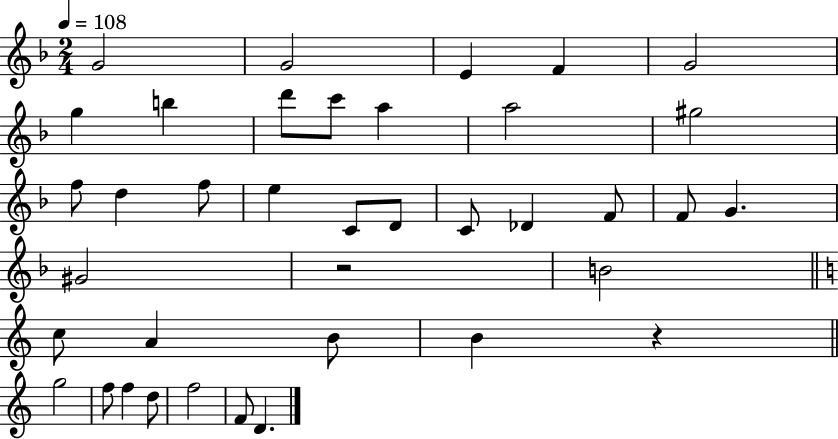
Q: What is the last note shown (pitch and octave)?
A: D4